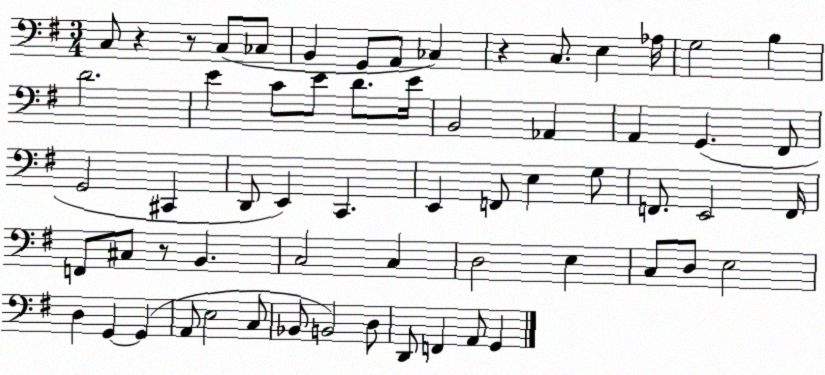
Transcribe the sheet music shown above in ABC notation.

X:1
T:
M:3/4
L:1/8
K:G clef=bass
C, z2 z (C, _C, | B,,2 G,, A,, _C,2) | z2 C,3/2 E,2 _A,/2 | G,4 B,2 |
D6 | E2 C E D3/2 E/2 | B,,4 _A,,2 | A,,2 (G,,3 F,, |
G,,4 ^C,,2 | D,, E,,2) C,,3 | E,,2 =F,, E,2 G, | =F,,3/2 E,,4 =F,,/2 |
=F,, ^C, z B,,3 | C,4 C,2 | D,4 E,2 | C, D, E,4 |
D,2 G,,2- (G,,2 | A,, E,4 C, | _B,, =B,,4) D, | D,, =F,,2 A,, G,,2 |]